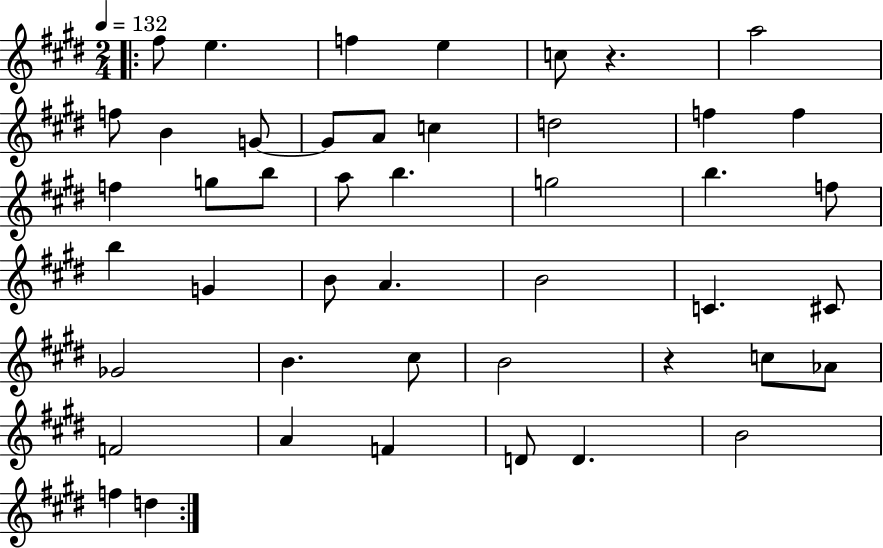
F#5/e E5/q. F5/q E5/q C5/e R/q. A5/h F5/e B4/q G4/e G4/e A4/e C5/q D5/h F5/q F5/q F5/q G5/e B5/e A5/e B5/q. G5/h B5/q. F5/e B5/q G4/q B4/e A4/q. B4/h C4/q. C#4/e Gb4/h B4/q. C#5/e B4/h R/q C5/e Ab4/e F4/h A4/q F4/q D4/e D4/q. B4/h F5/q D5/q